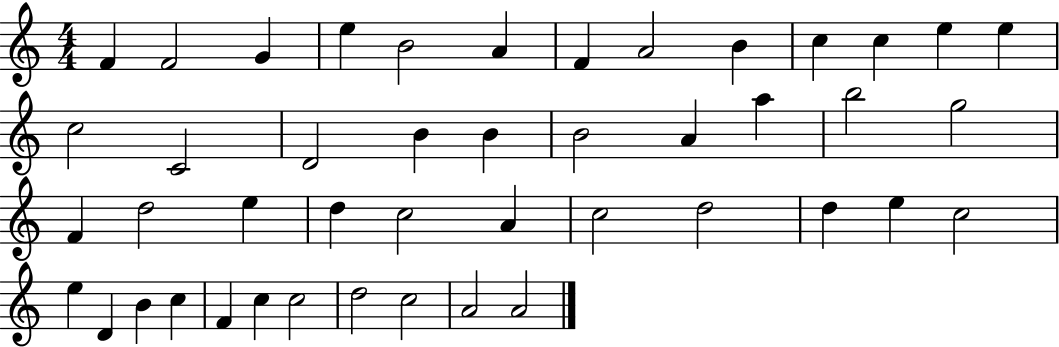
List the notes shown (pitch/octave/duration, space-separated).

F4/q F4/h G4/q E5/q B4/h A4/q F4/q A4/h B4/q C5/q C5/q E5/q E5/q C5/h C4/h D4/h B4/q B4/q B4/h A4/q A5/q B5/h G5/h F4/q D5/h E5/q D5/q C5/h A4/q C5/h D5/h D5/q E5/q C5/h E5/q D4/q B4/q C5/q F4/q C5/q C5/h D5/h C5/h A4/h A4/h